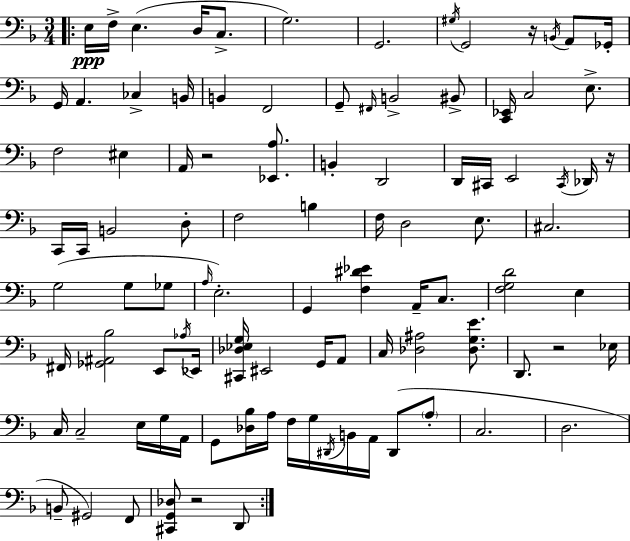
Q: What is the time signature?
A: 3/4